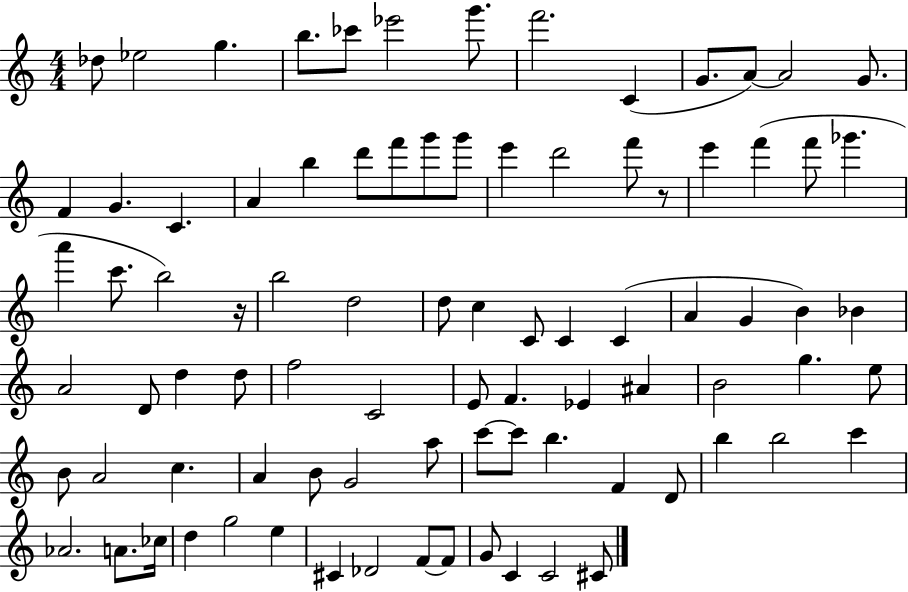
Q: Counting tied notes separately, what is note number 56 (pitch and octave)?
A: E5